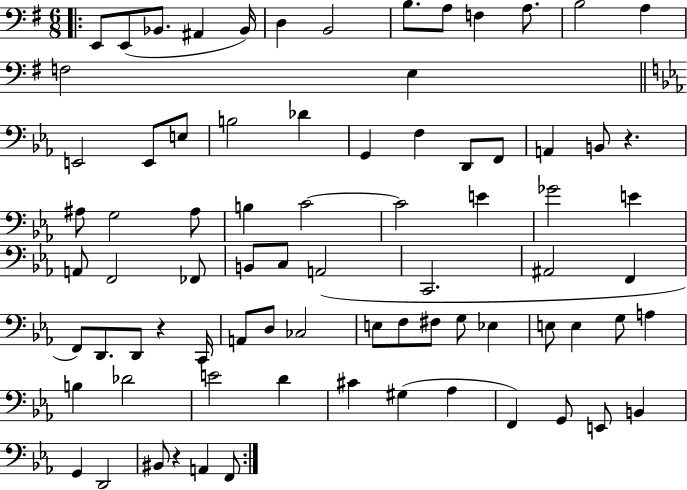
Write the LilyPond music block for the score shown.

{
  \clef bass
  \numericTimeSignature
  \time 6/8
  \key g \major
  \repeat volta 2 { \bar ".|:" e,8 e,8( bes,8. ais,4 bes,16) | d4 b,2 | b8. a8 f4 a8. | b2 a4 | \break f2 e4 | \bar "||" \break \key ees \major e,2 e,8 e8 | b2 des'4 | g,4 f4 d,8 f,8 | a,4 b,8 r4. | \break ais8 g2 ais8 | b4 c'2~ | c'2 e'4 | ges'2 e'4 | \break a,8 f,2 fes,8 | b,8 c8 a,2( | c,2. | ais,2 f,4 | \break f,8) d,8. d,8 r4 c,16 | a,8 d8 ces2 | e8 f8 fis8 g8 ees4 | e8 e4 g8 a4 | \break b4 des'2 | e'2 d'4 | cis'4 gis4( aes4 | f,4) g,8 e,8 b,4 | \break g,4 d,2 | bis,8 r4 a,4 f,8 | }
}